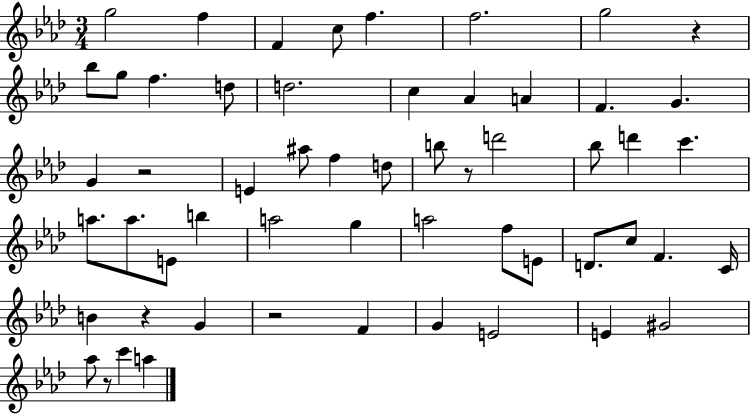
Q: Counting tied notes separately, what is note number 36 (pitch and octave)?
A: E4